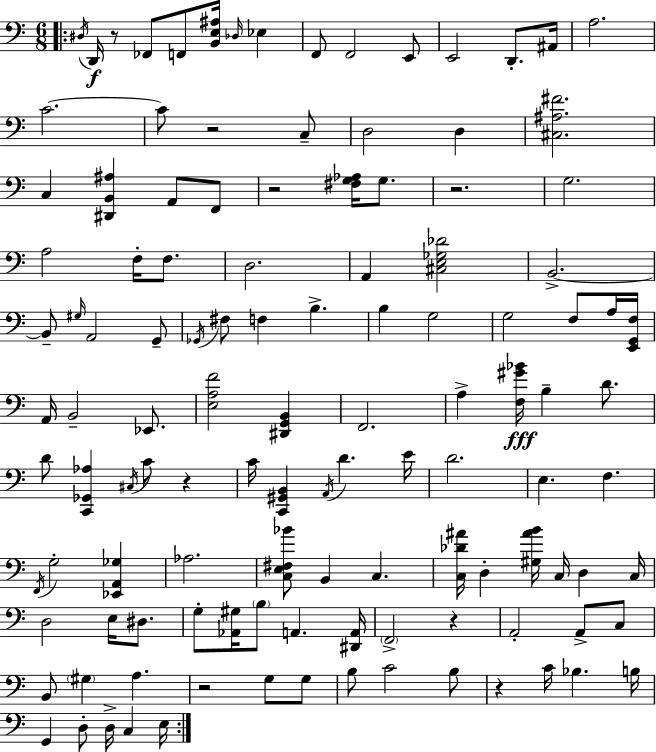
X:1
T:
M:6/8
L:1/8
K:Am clef=bass
|: {/^D,/2} !f!=D,,/2 z _F,, =F,, [B,,E,^A,]/2 {_D,/2} _E,2 | F,, F,,4 E,, | E,,4 .D,,3/2 ^A,,/2 | A,6 |
C6- | C z4 !tenuto!C, | D,4 D,2 | [^C,^A,^F]6 |
C,2 [^D,,B,,^A,]2 =A,, F,, | z4 [^F,G,_A,]/2 G,3/2 | z6 | G,6 |
A,4 .F,/2 F,3/2 | D,6 | A,,2 [^C,E,_G,_D]4 | !accent!B,,6- |
!tenuto!B,, {^G,/2} A,,4 !tenuto!=G,, | {/_G,,/2} ^F, =F,2 !accent!B,3 | B,2 G,4 | G,4 F, A,/2 [E,,G,,F,]/2 |
A,,/2 !tenuto!B,,4 _E,,3/2 | [E,A,F]4 [^D,,G,,B,,]2 | F,,6 | !accent!A,2 !fff![F,^G_B]/2 !tenuto!=B,2 D3/2 |
D [C,,_G,,_A,]2 {/^C,/2} =C z2 | C/2 [C,,^G,,B,,]2 {/A,,/2} D3 E/2 | D6 | E,3 F,3 |
{/F,,/2} .G,4 [_E,,A,,_G,]2 | _A,6 | [C,E,^F,_B] =B,,2 C,3 | [C,_D^A]/2 .=D,2 [^G,^AB]/2 C,/2 =D,2 C,/2 |
D,4 E,/2 ^D,3/2 | .G, [_A,,^G,]/2 B, =A,,3 [^D,,=A,,]/2 | !accent!F,,4 z2 | .A,,4 !accent!A,, C, |
B,, ^G,2 A,3 | z4 G, G, | B, C4 B, | z2 C/2 _B,3 =B,/2 |
G,,2 .D, !accent!D,/2 C,2 E,/2 :|